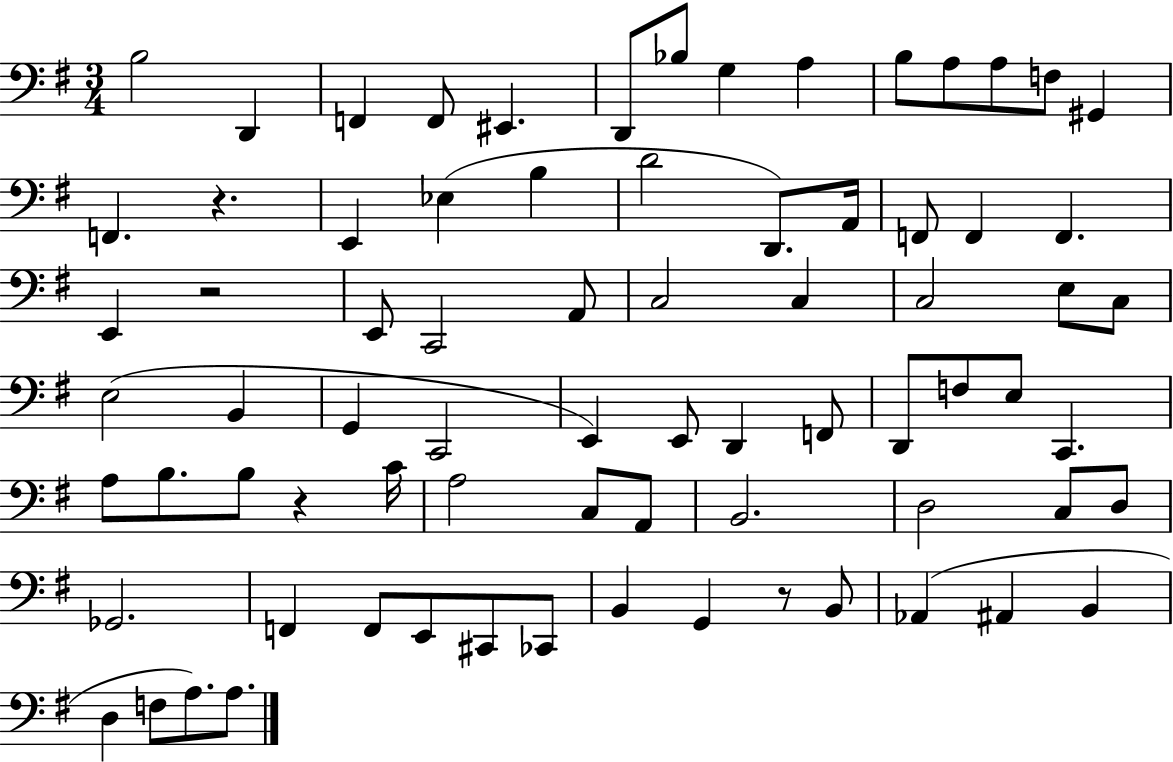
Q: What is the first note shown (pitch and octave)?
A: B3